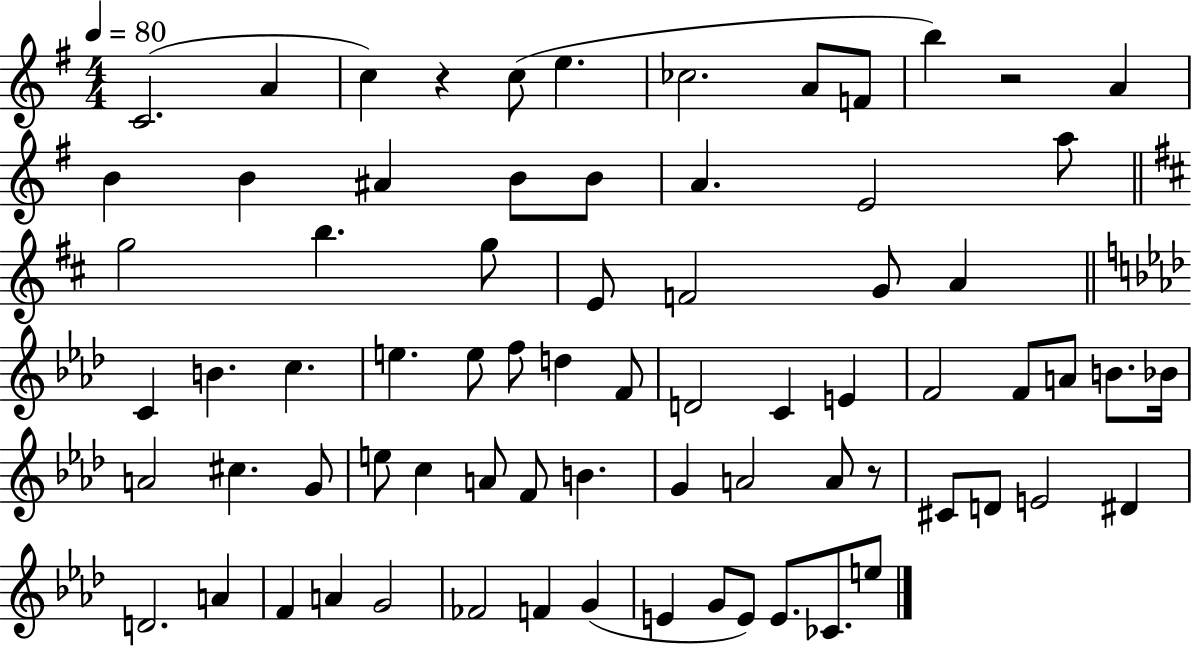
X:1
T:
M:4/4
L:1/8
Q:1/4=80
K:G
(C6 A2 | c2) z2 (c e3 | _c6 A =F | b2) z4 A2 |
B2 B2 ^A2 B B | A3 E4 a ||
K:Bm
g4 b3 g | E =F4 G A2 ||
K:Ab
C2 =B3 c3 | =e3 =e f =d2 F | =D4 C2 =E2 | F4 F =A =B3/2 _B/2 |
=A4 ^c3 G | =e c2 =A F =B3 | G2 =A4 =A z | ^C =D =E4 ^D2 |
=D6 =A2 | F2 =A2 G4 | _F4 =F2 (G2 | =E2 G =E) =E3/2 _C3/2 =e |]